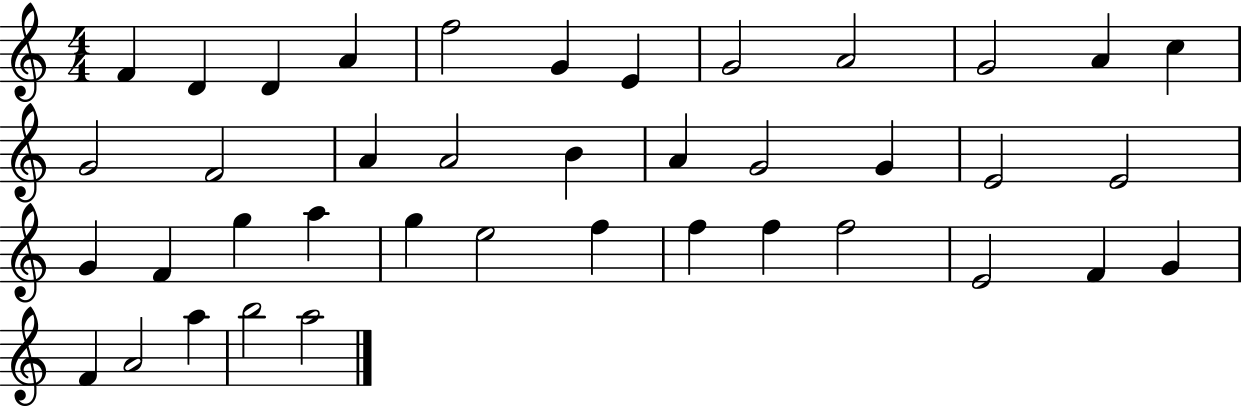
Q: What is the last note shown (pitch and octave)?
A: A5